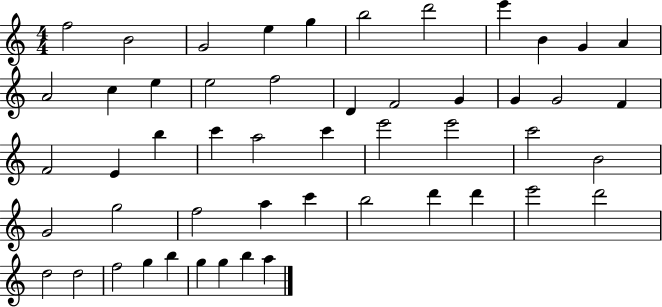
F5/h B4/h G4/h E5/q G5/q B5/h D6/h E6/q B4/q G4/q A4/q A4/h C5/q E5/q E5/h F5/h D4/q F4/h G4/q G4/q G4/h F4/q F4/h E4/q B5/q C6/q A5/h C6/q E6/h E6/h C6/h B4/h G4/h G5/h F5/h A5/q C6/q B5/h D6/q D6/q E6/h D6/h D5/h D5/h F5/h G5/q B5/q G5/q G5/q B5/q A5/q